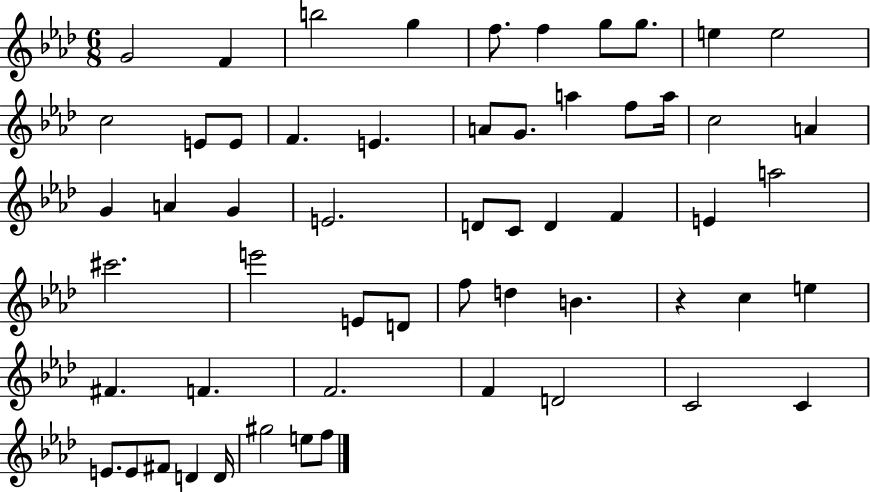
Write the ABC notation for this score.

X:1
T:
M:6/8
L:1/8
K:Ab
G4 F2 | =b4 g2 | f3/2 f2 g g3/2 | =e2 =e4 |
c4 =E =E | F3 =E3 | =A G3/2 =a2 f =a/2 | c4 =A2 |
G2 =A2 G2 | =E6 | =D C =D2 F2 | =E2 =a4 |
^c'6 | =e'4 =E =D | f =d2 =B3 | z2 c2 =e2 |
^F3 =F3 | F6 | F2 =D4 | C4 C2 |
=E3/2 =E ^F =D2 =D/2 | ^g4 =e f |]